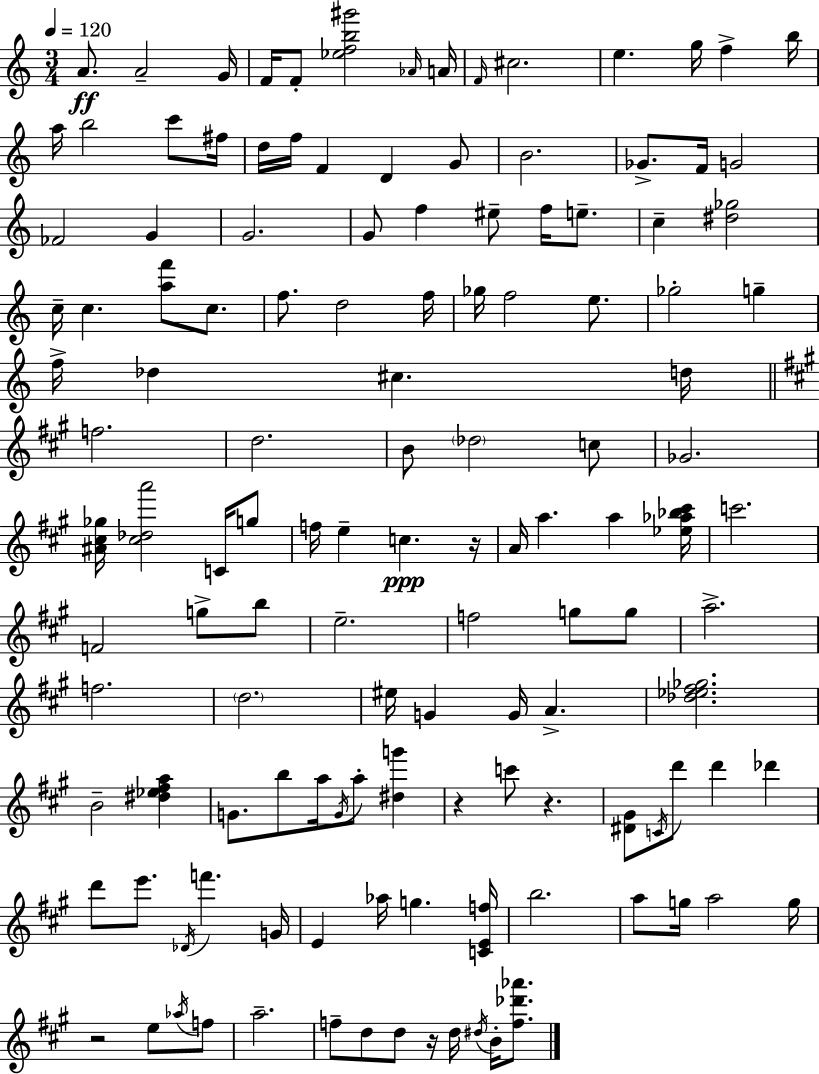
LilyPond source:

{
  \clef treble
  \numericTimeSignature
  \time 3/4
  \key c \major
  \tempo 4 = 120
  a'8.\ff a'2-- g'16 | f'16 f'8-. <ees'' f'' b'' gis'''>2 \grace { aes'16 } a'16 | \grace { f'16 } cis''2. | e''4. g''16 f''4-> b''16 | \break a''16 b''2 c'''8 fis''16 | d''16 f''16 f'4 d'4 g'8 | b'2. | ges'8.-> f'16 g'2 | \break fes'2 g'4 | g'2. | g'8 f''4 eis''8-- f''16 e''8.-- | c''4-- <dis'' ges''>2 | \break c''16-- c''4. <a'' f'''>8 c''8. | f''8. d''2 f''16 | ges''16 f''2 e''8. | ges''2-. g''4-- | \break f''16-> des''4 cis''4. d''16 | \bar "||" \break \key a \major f''2. | d''2. | b'8 \parenthesize des''2 c''8 | ges'2. | \break <ais' cis'' ges''>16 <cis'' des'' a'''>2 c'16 g''8 | f''16 e''4-- c''4.\ppp r16 | a'16 a''4. a''4 <ees'' aes'' bes'' cis'''>16 | c'''2. | \break f'2 g''8-> b''8 | e''2.-- | f''2 g''8 g''8 | a''2.-> | \break f''2. | \parenthesize d''2. | eis''16 g'4 g'16 a'4.-> | <des'' ees'' fis'' ges''>2. | \break b'2-- <dis'' ees'' fis'' a''>4 | g'8. b''8 a''16 \acciaccatura { g'16 } a''8-. <dis'' g'''>4 | r4 c'''8 r4. | <dis' gis'>8 \acciaccatura { c'16 } d'''8 d'''4 des'''4 | \break d'''8 e'''8. \acciaccatura { des'16 } f'''4. g'16 | e'4 aes''16 g''4. <c' e' f''>16 | b''2. | a''8 g''16 a''2 g''16 | \break r2 e''8 \acciaccatura { aes''16 } f''8 | a''2.-- | f''8-- d''8 d''8 r16 d''16 \acciaccatura { dis''16 } b'16-. <f'' des''' aes'''>8. | \bar "|."
}